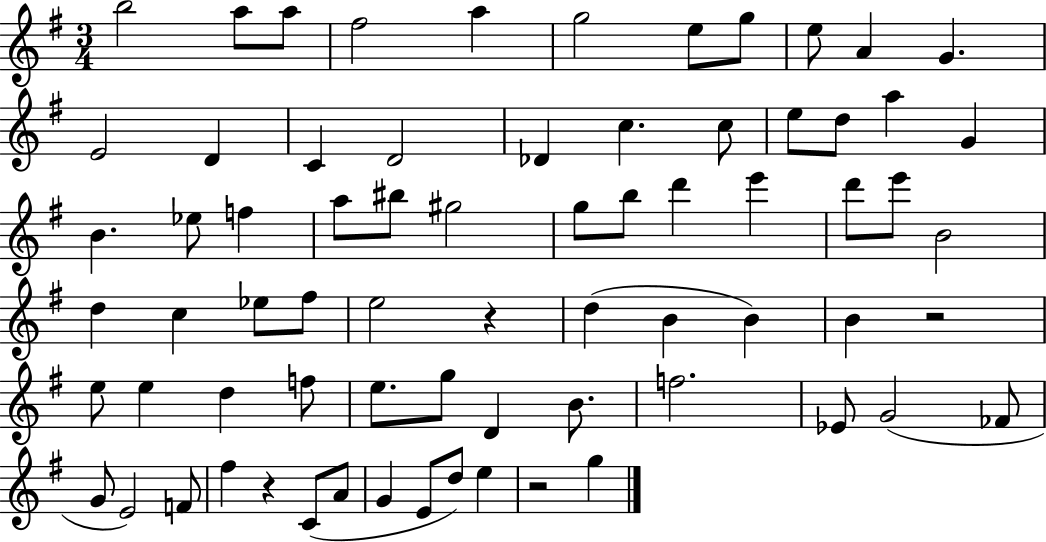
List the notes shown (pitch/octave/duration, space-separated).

B5/h A5/e A5/e F#5/h A5/q G5/h E5/e G5/e E5/e A4/q G4/q. E4/h D4/q C4/q D4/h Db4/q C5/q. C5/e E5/e D5/e A5/q G4/q B4/q. Eb5/e F5/q A5/e B#5/e G#5/h G5/e B5/e D6/q E6/q D6/e E6/e B4/h D5/q C5/q Eb5/e F#5/e E5/h R/q D5/q B4/q B4/q B4/q R/h E5/e E5/q D5/q F5/e E5/e. G5/e D4/q B4/e. F5/h. Eb4/e G4/h Fb4/e G4/e E4/h F4/e F#5/q R/q C4/e A4/e G4/q E4/e D5/e E5/q R/h G5/q